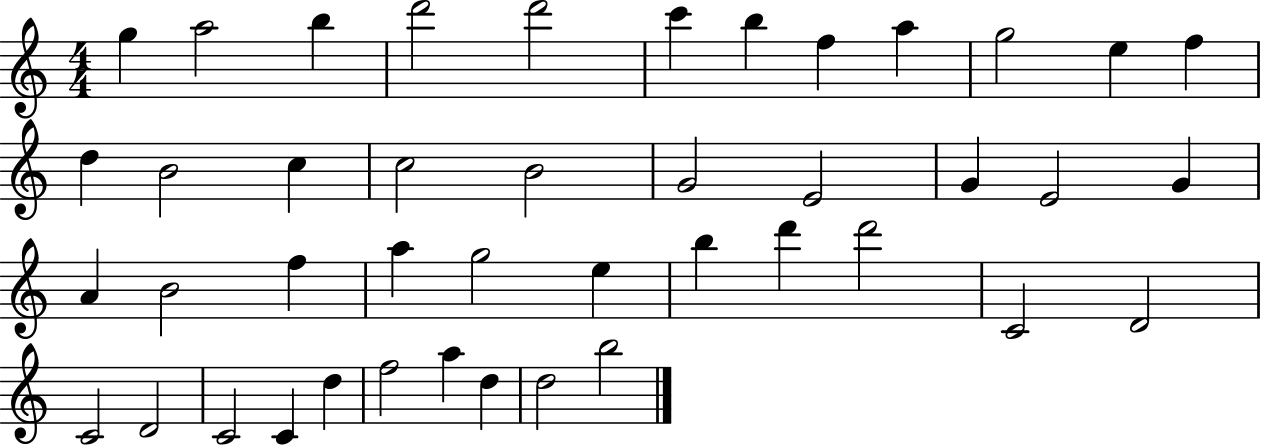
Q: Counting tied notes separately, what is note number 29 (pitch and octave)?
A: B5